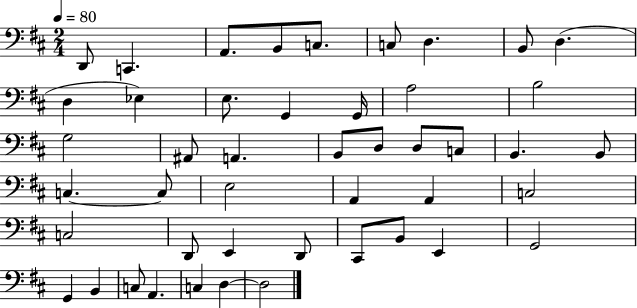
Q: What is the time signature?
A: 2/4